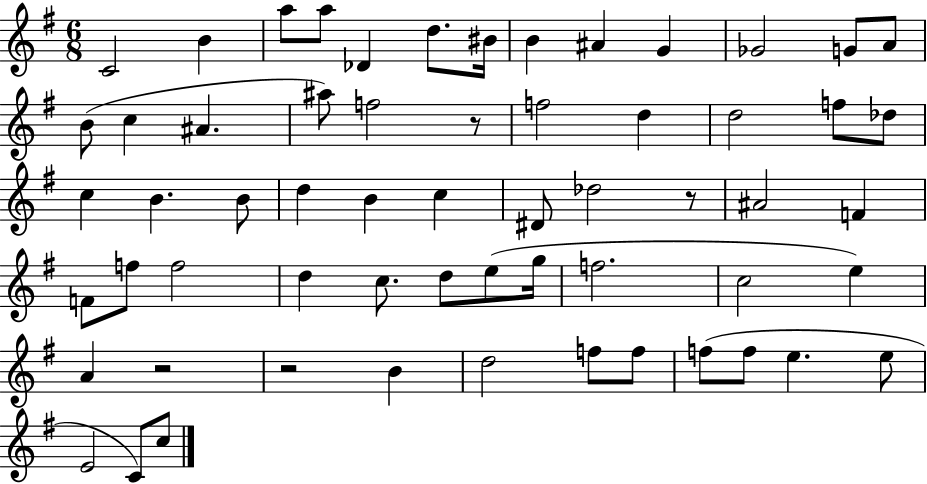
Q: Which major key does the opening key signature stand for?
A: G major